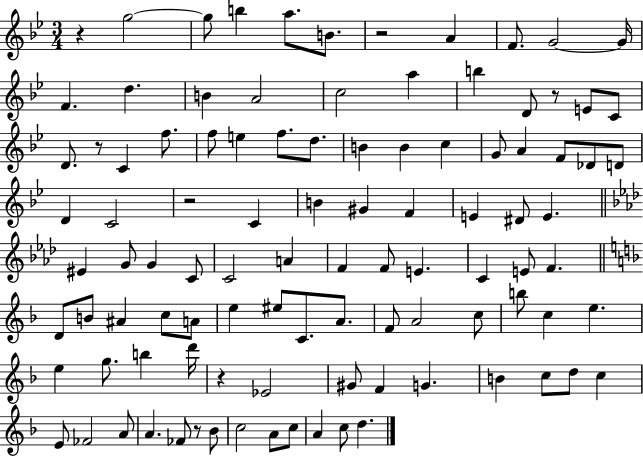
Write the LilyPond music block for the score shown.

{
  \clef treble
  \numericTimeSignature
  \time 3/4
  \key bes \major
  r4 g''2~ | g''8 b''4 a''8. b'8. | r2 a'4 | f'8. g'2~ g'16 | \break f'4. d''4. | b'4 a'2 | c''2 a''4 | b''4 d'8 r8 e'8 c'8 | \break d'8. r8 c'4 f''8. | f''8 e''4 f''8. d''8. | b'4 b'4 c''4 | g'8 a'4 f'8 des'8 d'8 | \break d'4 c'2 | r2 c'4 | b'4 gis'4 f'4 | e'4 dis'8 e'4. | \break \bar "||" \break \key f \minor eis'4 g'8 g'4 c'8 | c'2 a'4 | f'4 f'8 e'4. | c'4 e'8 f'4. | \break \bar "||" \break \key f \major d'8 b'8 ais'4 c''8 a'8 | e''4 eis''8 c'8. a'8. | f'8 a'2 c''8 | b''8 c''4 e''4. | \break e''4 g''8. b''4 d'''16 | r4 ees'2 | gis'8 f'4 g'4. | b'4 c''8 d''8 c''4 | \break e'8 fes'2 a'8 | a'4. fes'8 r8 bes'8 | c''2 a'8 c''8 | a'4 c''8 d''4. | \break \bar "|."
}